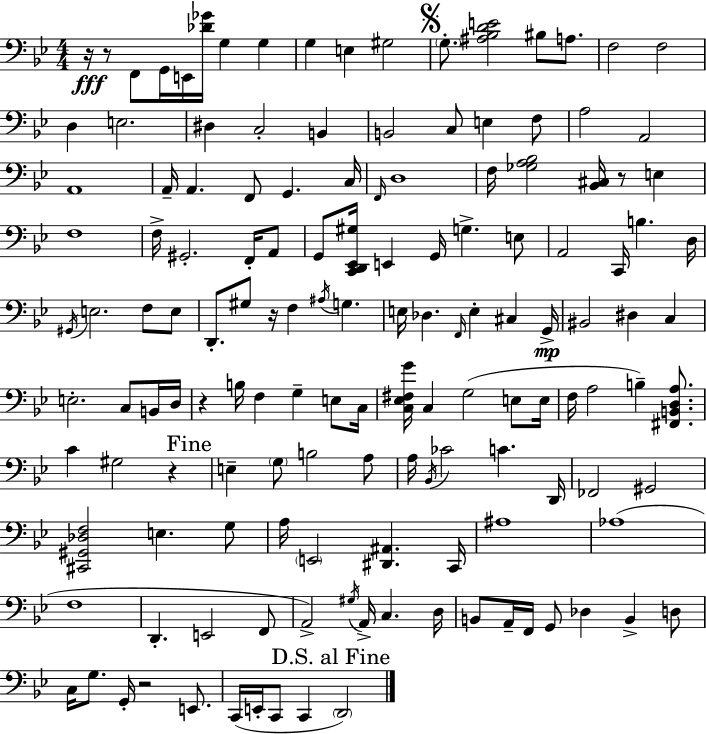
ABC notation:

X:1
T:
M:4/4
L:1/8
K:Gm clef=bass
!fff!z/2 z F,, G,,/2 =E,,/2 [_D_G]/2 =G,2 =G,2 | G,2 =E,2 ^G,4 !segno!| .G,3/2 [^A,B,D=E]4 ^B, =A,3/2 | F,4 F,4 |
D,2 =E,6 | ^D,2 .C,4 =B,,2 | =B,,4 C, =E,2 F, | A,4 A,,4 |
A,,8 | !tenuto!A,,/2 A,,3 F,, G,,3 C,/2 | {F,,/2} D,8 | F,/2 [_G,A,B,]4 [B,,^C,]/2 z =E,2 |
F,8 | !accent!F,/2 .^G,,6 .F,,/2 A,, | G,, [C,,D,,E,,^G,]/2 =E,,2 =G,,/2 !accent!=G,3 =E, | A,,4 C,,/2 =B,3 D,/2 |
{/^G,,/2} =E,6 F, =E, | .D,,3/2 ^G, z/2 F,2 {/^A,/2} =G,3 | =E,/2 _D,3 {F,,/2} .=E,2 ^C,2 !mp!!accent!G,,/2 | ^B,,4 ^D,2 C,2 |
.=E,6 C, =B,,/2 D,/2 | z2 =B,/2 F,2 !tenuto!G,2 =E, C,/2 | [C,E,^F,G]/2 C,2 (G,4 =E, =E,/2 | F,/2 A,4 !tenuto!=B,2) [^F,,=B,,D,A,]3/2 |
C2 ^G,4 z2 "^Fine"| !tenuto!=E,2 G, =B,4 A, | A,/2 {/B,,/2} _C4 =C3 D,,/2 | _F,,4 ^G,,4 |
[^C,,^G,,_D,F,]4 =E,3 =G, | A,/2 =E,,4 [^D,,^A,,]3 C,,/2 | ^A,8 | (_A,8 |
F,8 | .D,,3 =E,,4 F,, | !accent!A,,4) {/^G,/2} !accent!A,,/2 C,3 D,/2 | =B,, !tenuto!A,,/2 F,,/2 G,, _D,2 !accent!=B,,2 =D, |
C,/2 G,3/2 .G,,/2 z4 =E,,3/2 | (C,,/2 .=E,,/2 C,, C,,2 D,,4) "^D.S. al Fine"|]